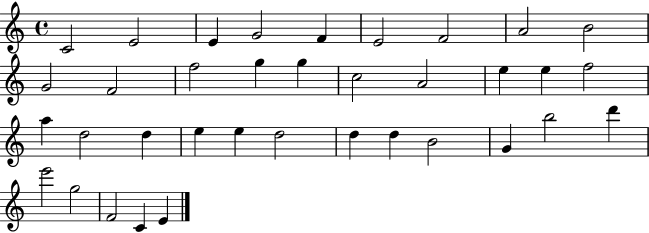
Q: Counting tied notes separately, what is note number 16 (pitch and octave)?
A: A4